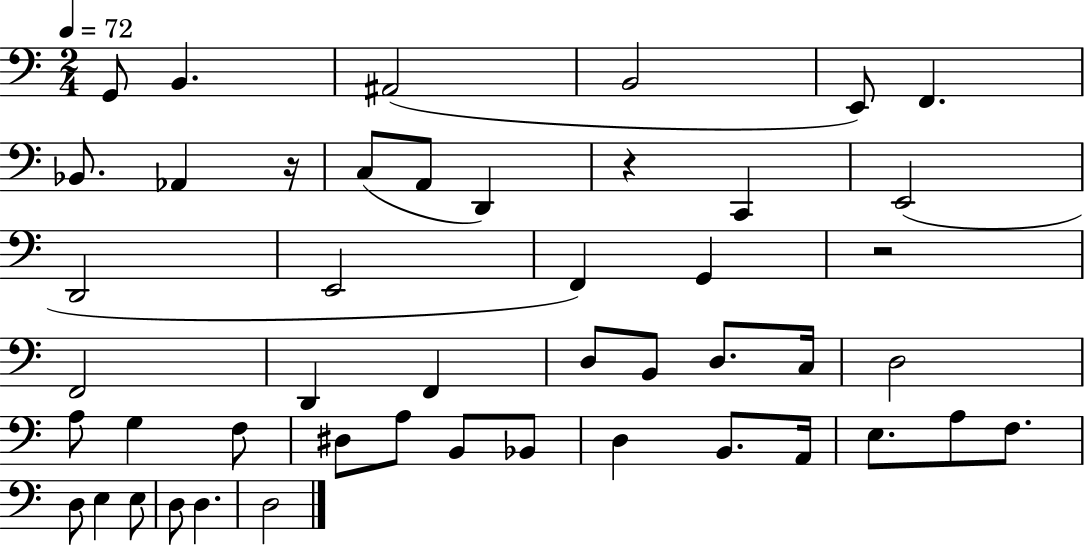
X:1
T:
M:2/4
L:1/8
Q:1/4=72
K:C clef=bass
G,, B,,3 | (^A,,4 | B,,4 | E,,) F,,3 |
_B,,3/2 _A,,2 z/2 | (C, A,, D,,2) | z2 C,,2 | (E,,4 |
D,,4 | E,,4 | F,,2) G,,2 | z4 |
F,,4 | D,,2 F,,2 | D, B,, D,3/2 C,/2 | D,4 |
A, G,2 F, | ^D, A, B,, _B,, | D,2 B,,3/2 A,,/2 | E,3/2 A, F,3/2 |
D, E,2 E, | D, D,3 | D,4 |]